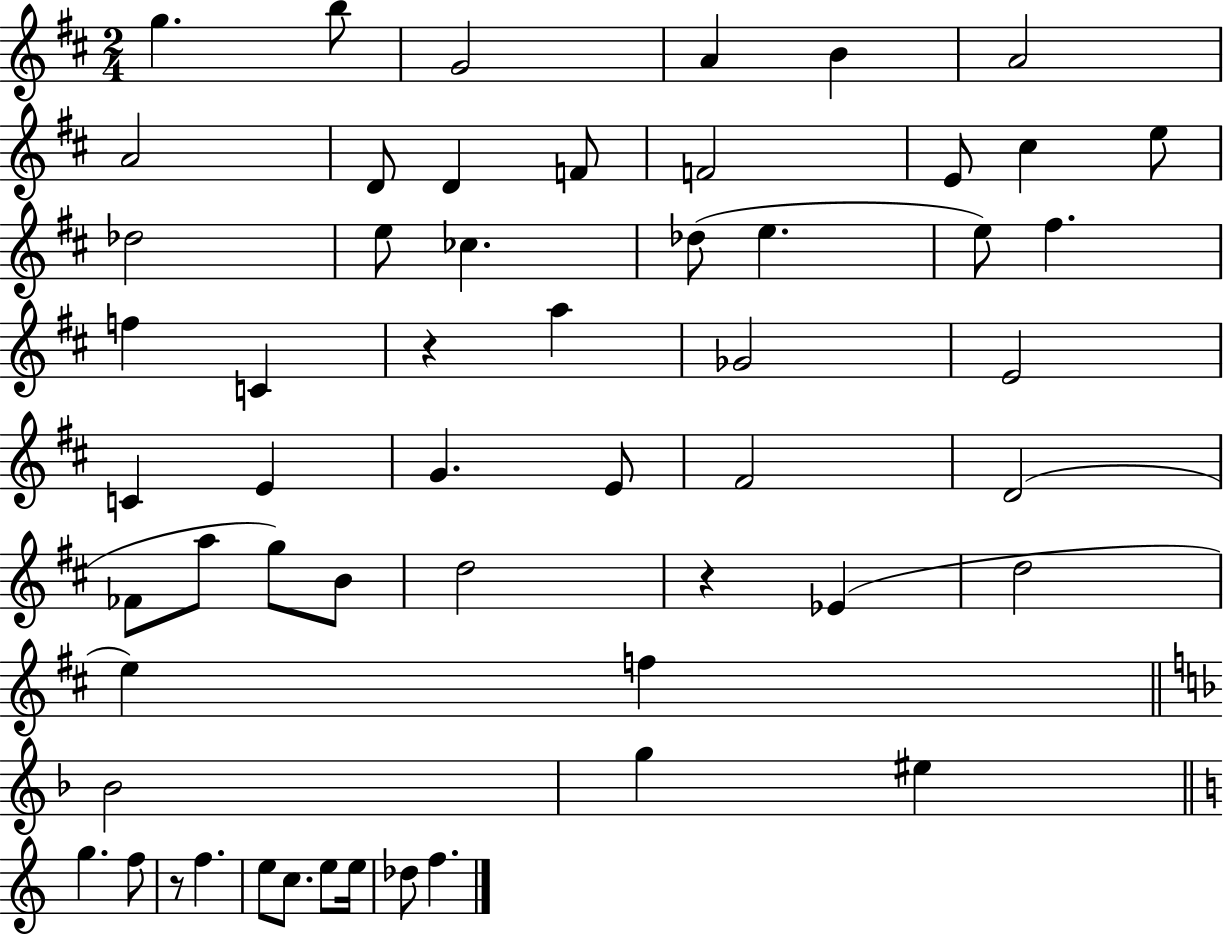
{
  \clef treble
  \numericTimeSignature
  \time 2/4
  \key d \major
  g''4. b''8 | g'2 | a'4 b'4 | a'2 | \break a'2 | d'8 d'4 f'8 | f'2 | e'8 cis''4 e''8 | \break des''2 | e''8 ces''4. | des''8( e''4. | e''8) fis''4. | \break f''4 c'4 | r4 a''4 | ges'2 | e'2 | \break c'4 e'4 | g'4. e'8 | fis'2 | d'2( | \break fes'8 a''8 g''8) b'8 | d''2 | r4 ees'4( | d''2 | \break e''4) f''4 | \bar "||" \break \key f \major bes'2 | g''4 eis''4 | \bar "||" \break \key c \major g''4. f''8 | r8 f''4. | e''8 c''8. e''8 e''16 | des''8 f''4. | \break \bar "|."
}